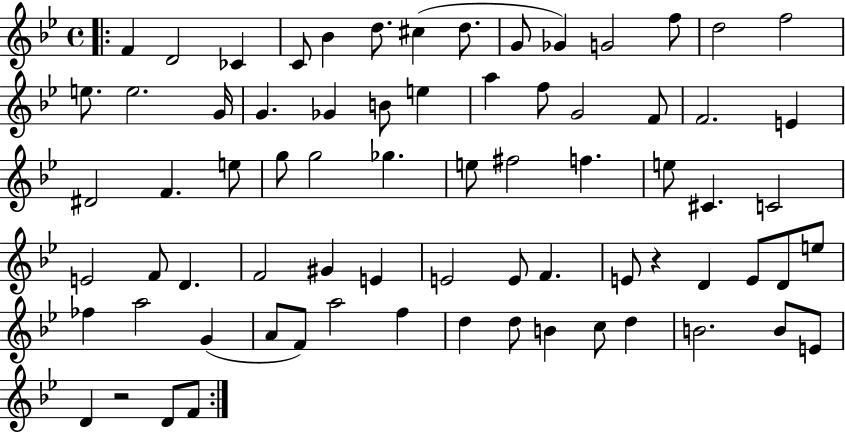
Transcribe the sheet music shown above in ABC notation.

X:1
T:
M:C
L:1/8
K:Bb
|: F2 D4 _C2 | C B2 d3/2 (^c2 d3/2 | G _G2) =G4 f | d4 f4 |
=e3/2 =e6 G/2 | G3 _G2 =B =e2 | a2 f G4 F | F6 =E2 |
^D4 F3 =e | g g4 _g3 | =e ^f4 =f3 | =e ^C3 =C4 |
=E4 F D3 | F4 ^G2 =E2 | =E4 =E F3 | =E z2 D2 =E D =e |
_f2 a4 (G2 | A F) a4 f2 | d2 d =B2 c d2 | =B6 =B =E |
D2 z4 D F :|